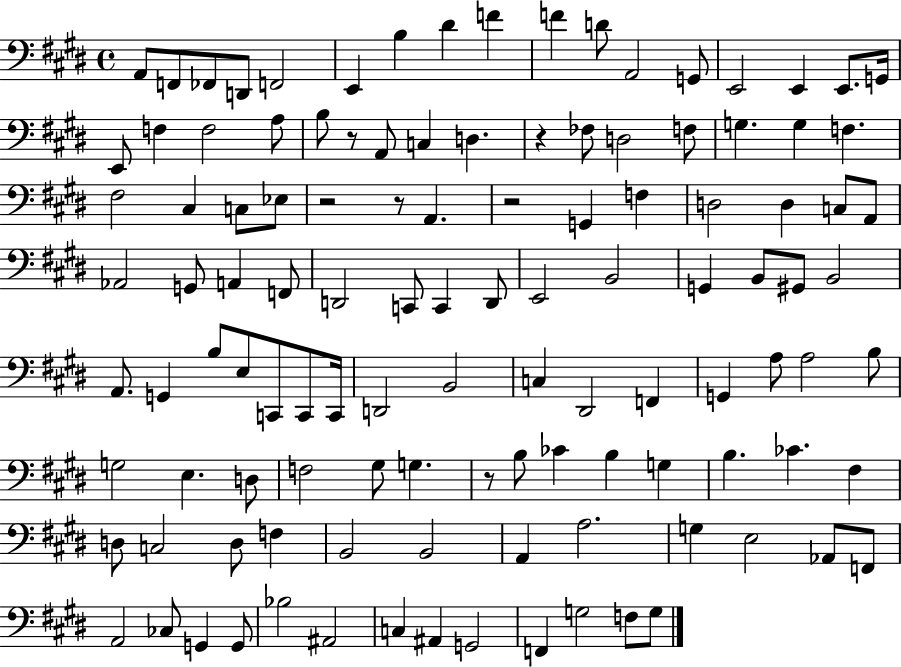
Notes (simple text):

A2/e F2/e Fb2/e D2/e F2/h E2/q B3/q D#4/q F4/q F4/q D4/e A2/h G2/e E2/h E2/q E2/e. G2/s E2/e F3/q F3/h A3/e B3/e R/e A2/e C3/q D3/q. R/q Fb3/e D3/h F3/e G3/q. G3/q F3/q. F#3/h C#3/q C3/e Eb3/e R/h R/e A2/q. R/h G2/q F3/q D3/h D3/q C3/e A2/e Ab2/h G2/e A2/q F2/e D2/h C2/e C2/q D2/e E2/h B2/h G2/q B2/e G#2/e B2/h A2/e. G2/q B3/e E3/e C2/e C2/e C2/s D2/h B2/h C3/q D#2/h F2/q G2/q A3/e A3/h B3/e G3/h E3/q. D3/e F3/h G#3/e G3/q. R/e B3/e Cb4/q B3/q G3/q B3/q. Cb4/q. F#3/q D3/e C3/h D3/e F3/q B2/h B2/h A2/q A3/h. G3/q E3/h Ab2/e F2/e A2/h Cb3/e G2/q G2/e Bb3/h A#2/h C3/q A#2/q G2/h F2/q G3/h F3/e G3/e